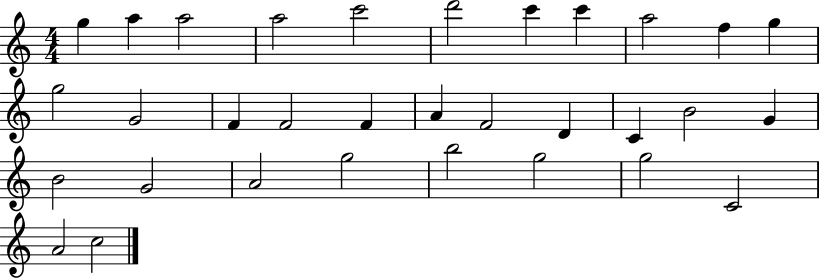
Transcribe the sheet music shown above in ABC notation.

X:1
T:
M:4/4
L:1/8
K:C
g2 a2 a4 | a4 c'4 | d'4 c'2 c'2 | a4 f2 g2 |
g4 G4 | F2 F4 F2 | A2 F4 D2 | C2 B4 G2 |
B4 G4 | A4 g4 | b4 g4 | g4 C4 |
A4 c4 |]